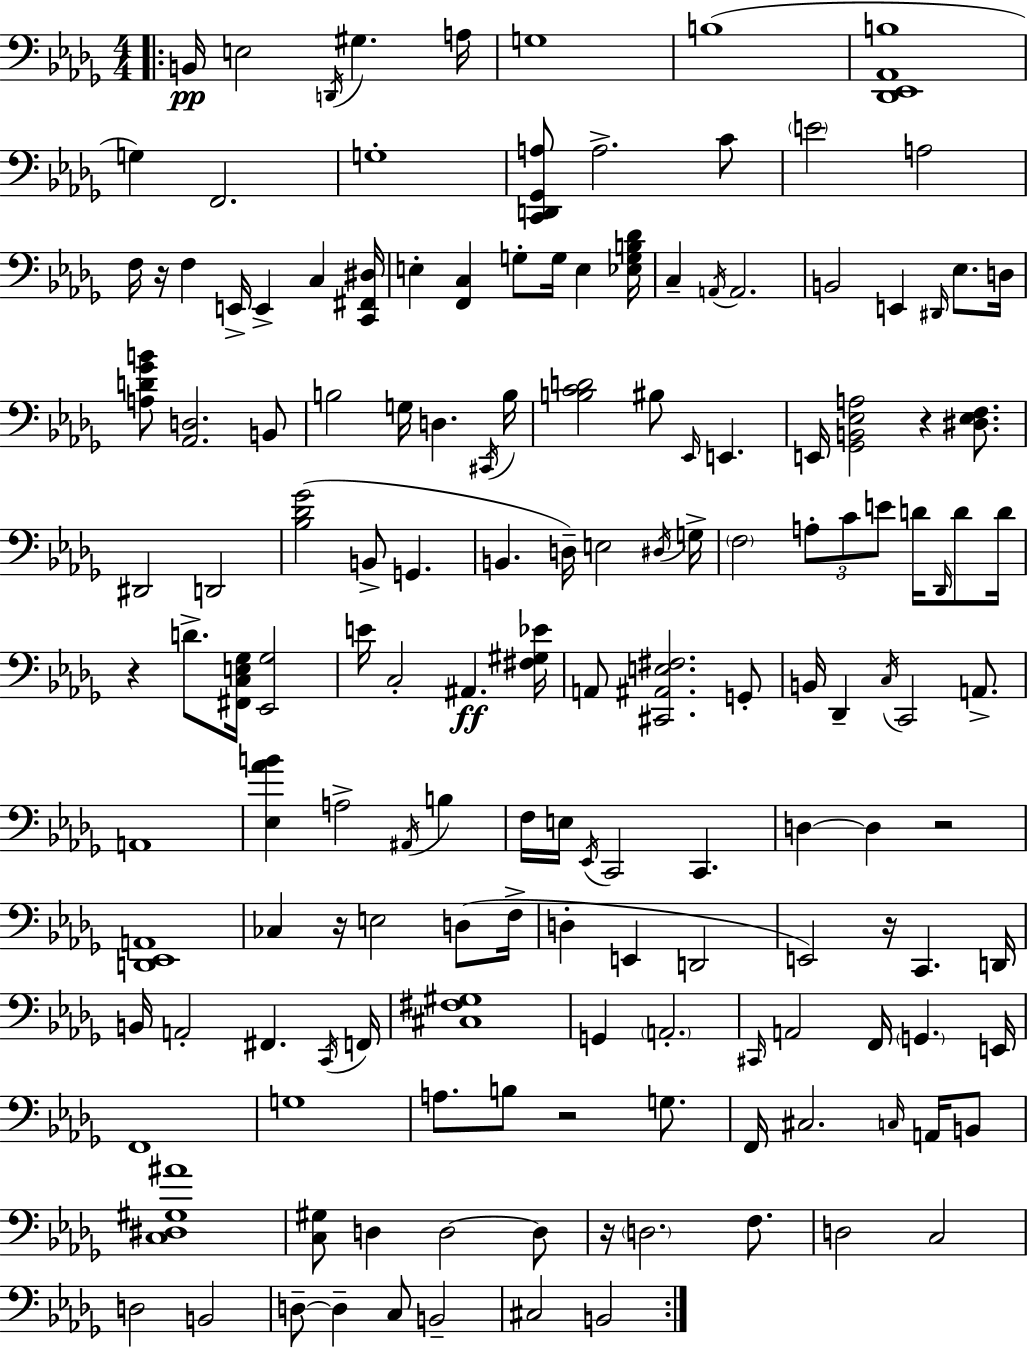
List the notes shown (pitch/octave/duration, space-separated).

B2/s E3/h {D2/s} G#3/q. A3/s G3/w B3/w [Db2,Eb2,Ab2,B3]/w G3/q F2/h. G3/w [C2,D2,Gb2,A3]/e A3/h. C4/e E4/h A3/h F3/s R/s F3/q E2/s E2/q C3/q [C2,F#2,D#3]/s E3/q [F2,C3]/q G3/e G3/s E3/q [Eb3,G3,B3,Db4]/s C3/q {A2/s} A2/h. B2/h E2/q {D#2/s} Eb3/e. D3/s [A3,D4,Gb4,B4]/e [Ab2,D3]/h. B2/e B3/h G3/s D3/q. {C#2/s} B3/s [B3,C4,D4]/h B#3/e {Eb2/s} E2/q. E2/s [Gb2,B2,Eb3,A3]/h R/q [D#3,Eb3,F3]/e. D#2/h D2/h [Bb3,Db4,Gb4]/h B2/e G2/q. B2/q. D3/s E3/h {D#3/s} G3/s F3/h 3(A3/e C4/e E4/e) D4/s {Db2/s} D4/e D4/s R/q D4/e. [F#2,C3,E3,Gb3]/s [Eb2,Gb3]/h E4/s C3/h A#2/q. [F#3,G#3,Eb4]/s A2/e [C#2,A#2,E3,F#3]/h. G2/e B2/s Db2/q {C3/s} C2/h A2/e. A2/w [Eb3,Ab4,B4]/q A3/h {A#2/s} B3/q F3/s E3/s {Eb2/s} C2/h C2/q. D3/q D3/q R/h [D2,Eb2,A2]/w Cb3/q R/s E3/h D3/e F3/s D3/q E2/q D2/h E2/h R/s C2/q. D2/s B2/s A2/h F#2/q. {C2/s} F2/s [C#3,F#3,G#3]/w G2/q A2/h. {C#2/s} A2/h F2/s G2/q. E2/s F2/w G3/w A3/e. B3/e R/h G3/e. F2/s C#3/h. {C3/s} A2/s B2/e [C3,D#3,G#3,A#4]/w [C3,G#3]/e D3/q D3/h D3/e R/s D3/h. F3/e. D3/h C3/h D3/h B2/h D3/e D3/q C3/e B2/h C#3/h B2/h